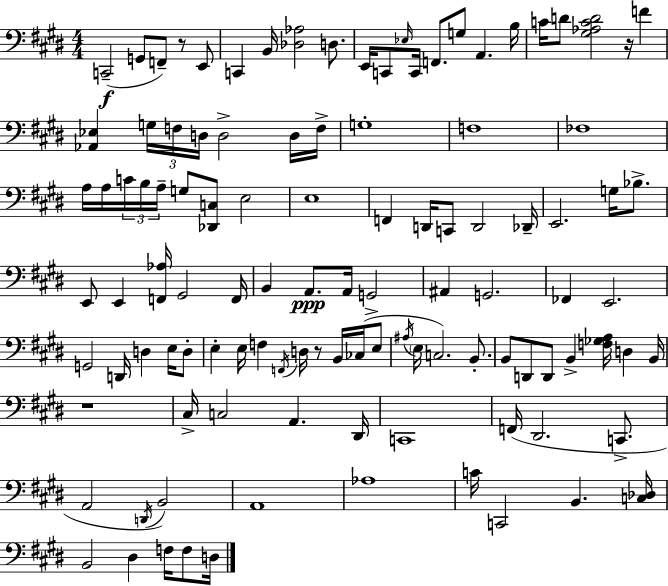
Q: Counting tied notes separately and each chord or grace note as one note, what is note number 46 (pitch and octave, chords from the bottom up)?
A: G3